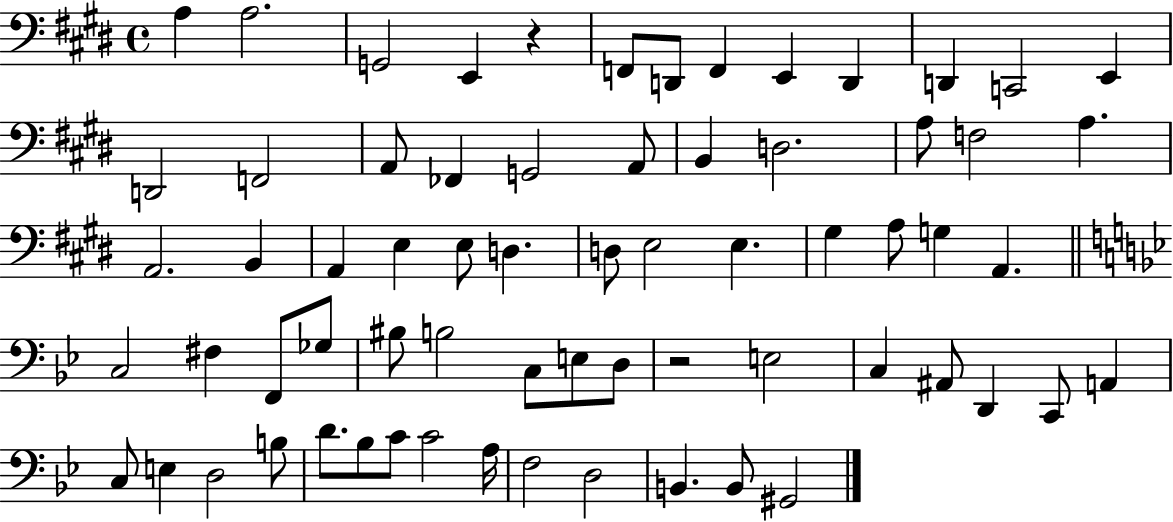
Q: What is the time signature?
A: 4/4